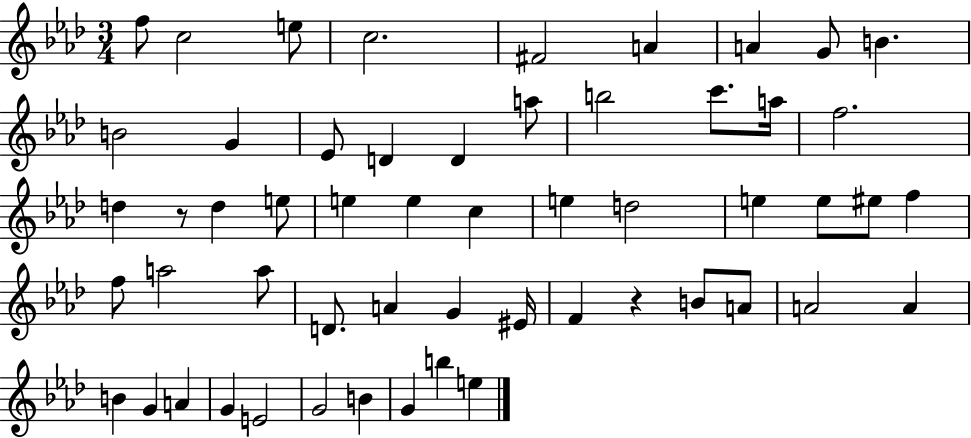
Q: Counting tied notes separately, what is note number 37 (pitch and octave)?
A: G4